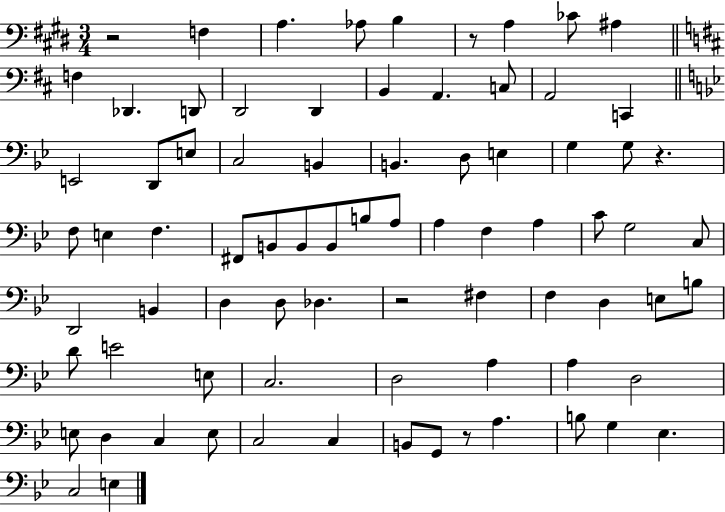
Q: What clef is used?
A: bass